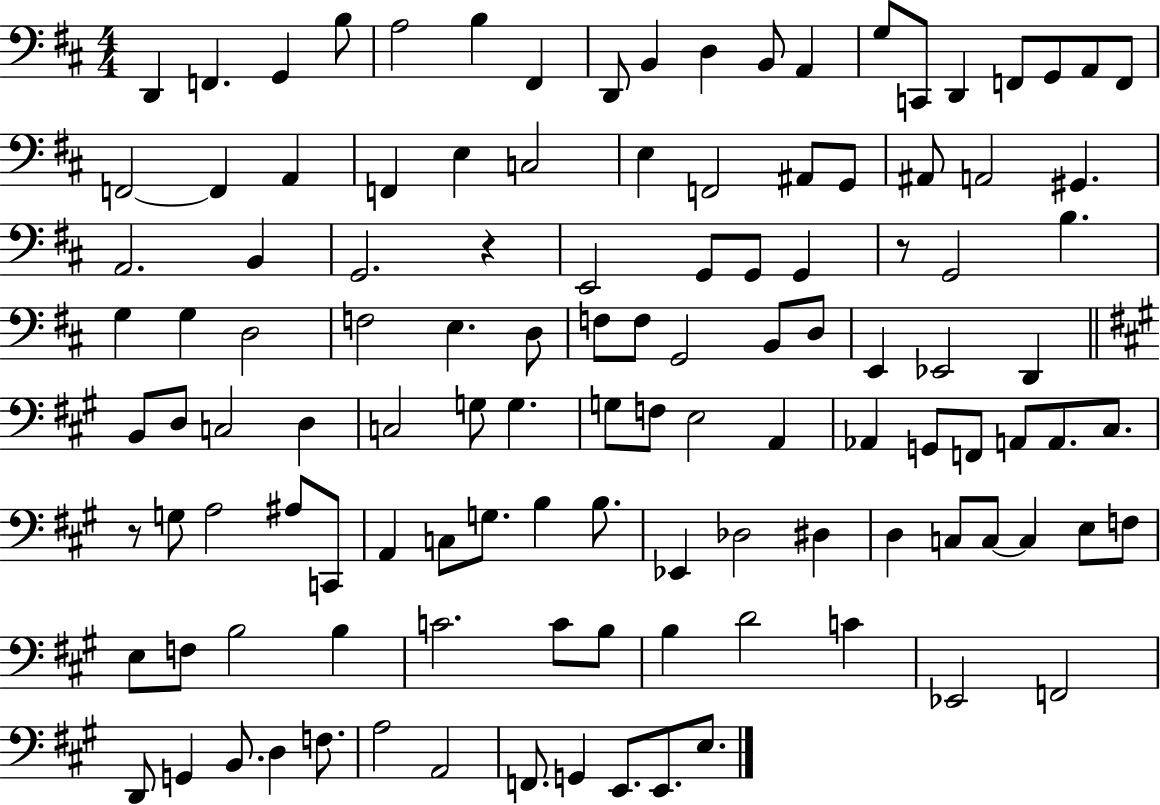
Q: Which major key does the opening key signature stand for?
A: D major